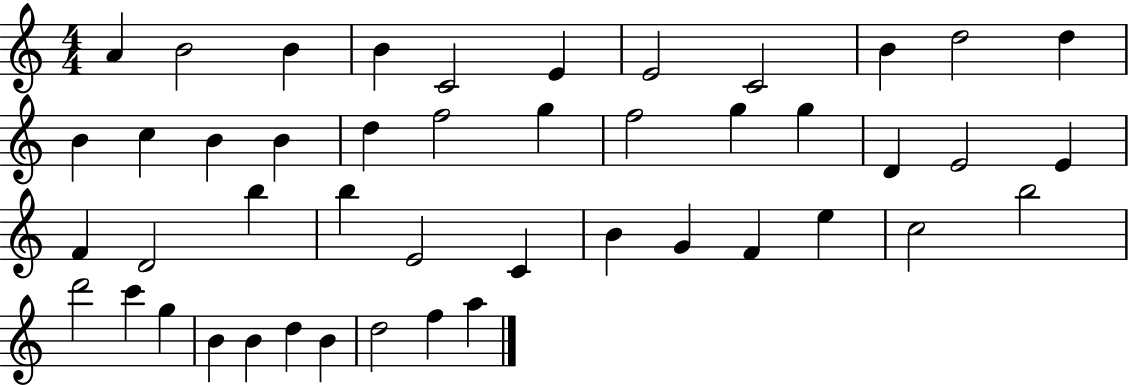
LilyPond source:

{
  \clef treble
  \numericTimeSignature
  \time 4/4
  \key c \major
  a'4 b'2 b'4 | b'4 c'2 e'4 | e'2 c'2 | b'4 d''2 d''4 | \break b'4 c''4 b'4 b'4 | d''4 f''2 g''4 | f''2 g''4 g''4 | d'4 e'2 e'4 | \break f'4 d'2 b''4 | b''4 e'2 c'4 | b'4 g'4 f'4 e''4 | c''2 b''2 | \break d'''2 c'''4 g''4 | b'4 b'4 d''4 b'4 | d''2 f''4 a''4 | \bar "|."
}